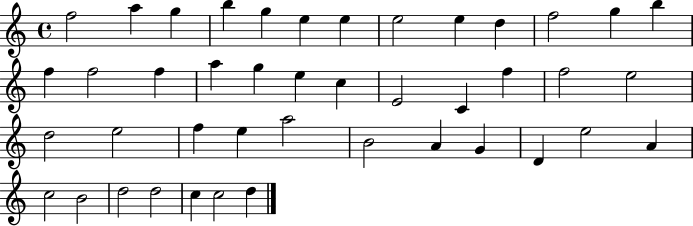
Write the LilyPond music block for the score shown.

{
  \clef treble
  \time 4/4
  \defaultTimeSignature
  \key c \major
  f''2 a''4 g''4 | b''4 g''4 e''4 e''4 | e''2 e''4 d''4 | f''2 g''4 b''4 | \break f''4 f''2 f''4 | a''4 g''4 e''4 c''4 | e'2 c'4 f''4 | f''2 e''2 | \break d''2 e''2 | f''4 e''4 a''2 | b'2 a'4 g'4 | d'4 e''2 a'4 | \break c''2 b'2 | d''2 d''2 | c''4 c''2 d''4 | \bar "|."
}